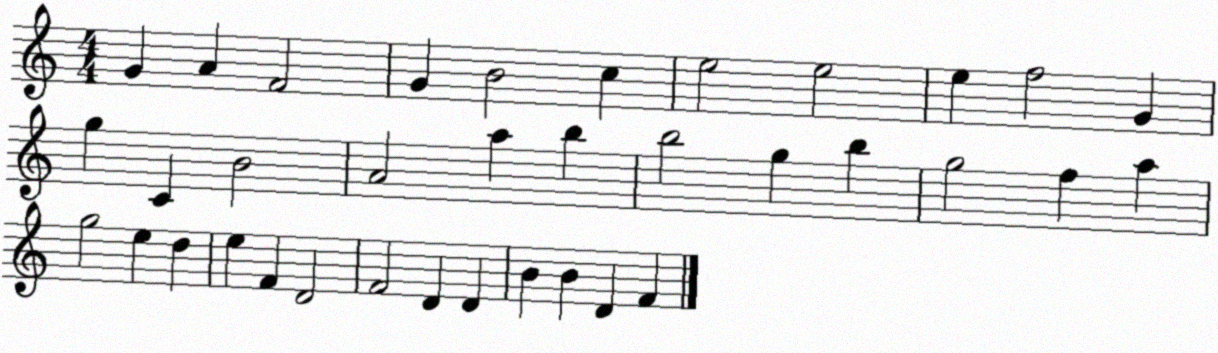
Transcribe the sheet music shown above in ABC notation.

X:1
T:
M:4/4
L:1/8
K:C
G2 A2 F4 | G2 B4 c2 | e4 e4 | e2 f4 G2 |
g2 C2 B4 | A4 a2 b2 | b4 g2 b2 | g4 f2 a2 |
g4 e2 d2 | e2 F2 D4 | F4 D2 D2 | B2 B2 D2 F2 |]